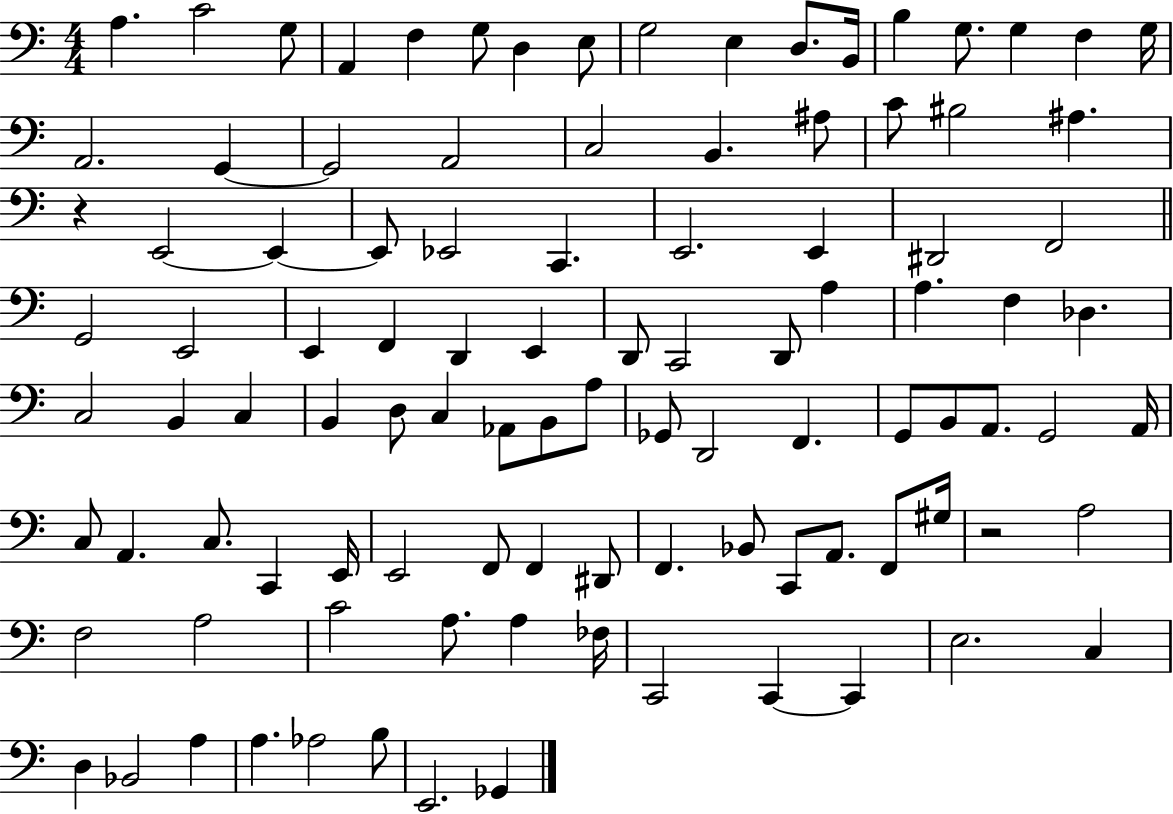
A3/q. C4/h G3/e A2/q F3/q G3/e D3/q E3/e G3/h E3/q D3/e. B2/s B3/q G3/e. G3/q F3/q G3/s A2/h. G2/q G2/h A2/h C3/h B2/q. A#3/e C4/e B#3/h A#3/q. R/q E2/h E2/q E2/e Eb2/h C2/q. E2/h. E2/q D#2/h F2/h G2/h E2/h E2/q F2/q D2/q E2/q D2/e C2/h D2/e A3/q A3/q. F3/q Db3/q. C3/h B2/q C3/q B2/q D3/e C3/q Ab2/e B2/e A3/e Gb2/e D2/h F2/q. G2/e B2/e A2/e. G2/h A2/s C3/e A2/q. C3/e. C2/q E2/s E2/h F2/e F2/q D#2/e F2/q. Bb2/e C2/e A2/e. F2/e G#3/s R/h A3/h F3/h A3/h C4/h A3/e. A3/q Fb3/s C2/h C2/q C2/q E3/h. C3/q D3/q Bb2/h A3/q A3/q. Ab3/h B3/e E2/h. Gb2/q